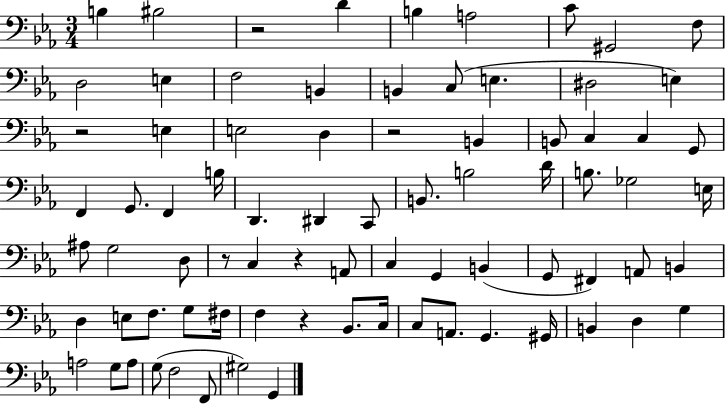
X:1
T:
M:3/4
L:1/8
K:Eb clef=bass
=B,2 ^B,4 | z4 D2 | =B,2 =A,4 | C ^G,,4 F, |
D,4 =E,2 | F,4 =B,,2 | =B,,2 (C, =E,3 | ^D,4 =E,2) |
z4 =E,2 | =E,4 D,2 | z4 =B,,2 | =B,, C,2 C,2 G,, |
F,,2 G,,3/2 F,,2 =B,/2 | D,,3 ^D,,2 C,, | =B,,3/2 =B,4 D/2 | =B,3/2 _G,4 =E,/2 |
^A, G,4 D, | z C,2 z2 =A,, | C,2 G,,2 (=B,,2 | G,, ^F,,2) =A,, =B,,2 |
D,2 =E, F,3/2 G, ^F,/2 | F,2 z2 B,,3/2 C,/2 | C, =A,,3/2 G,,3 ^G,,/2 | =B,,2 D,2 G,2 |
=A,4 G, =A, | (G, F,4 F,, | ^G,4) =G,,2 |]